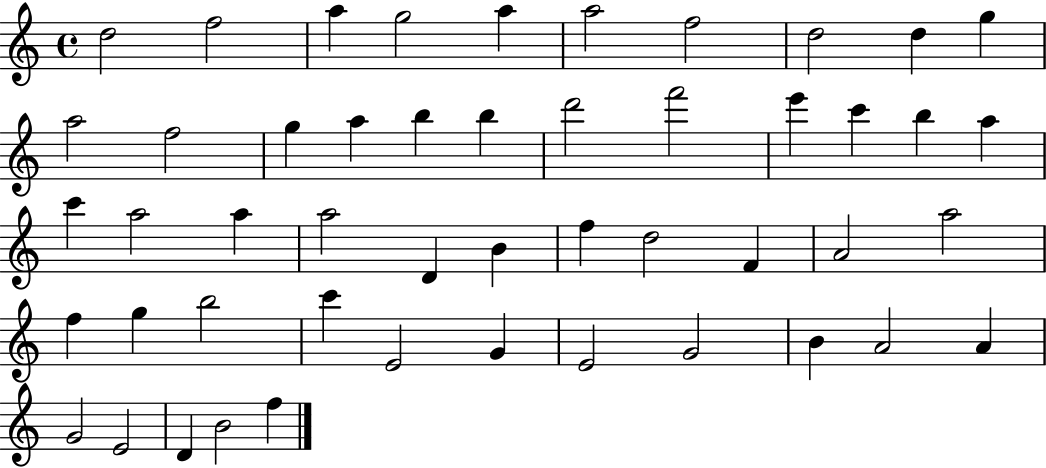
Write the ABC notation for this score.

X:1
T:
M:C
L:1/8
K:C
d4 f4 | a2 g4 a2 | a4 f4 | d4 d2 g2 |
a4 f4 | g2 a2 b2 b2 | d'4 f'4 | e'2 c'2 b2 a2 |
c'2 a4 a2 | a4 D2 B2 | f2 d4 F2 | A4 a4 |
f2 g2 b4 | c'2 E4 G2 | E4 G4 | B2 A4 A2 |
G4 E4 | D2 B4 f2 |]